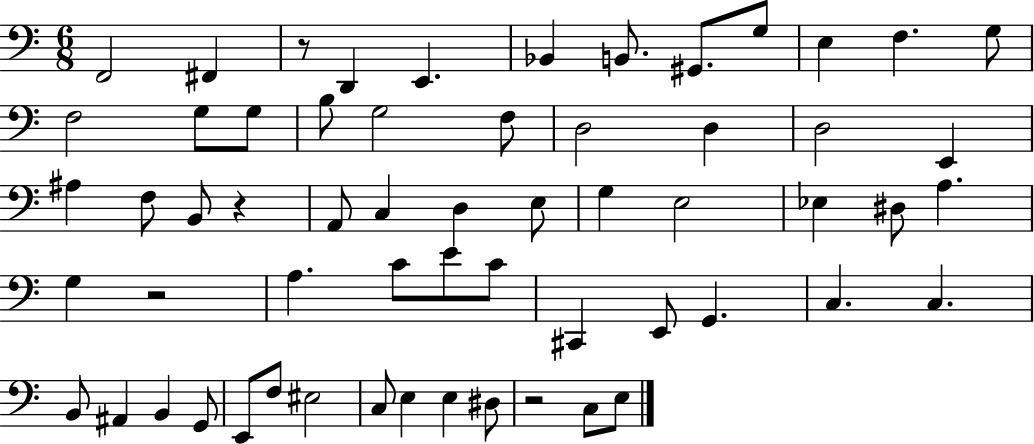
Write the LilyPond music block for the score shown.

{
  \clef bass
  \numericTimeSignature
  \time 6/8
  \key c \major
  f,2 fis,4 | r8 d,4 e,4. | bes,4 b,8. gis,8. g8 | e4 f4. g8 | \break f2 g8 g8 | b8 g2 f8 | d2 d4 | d2 e,4 | \break ais4 f8 b,8 r4 | a,8 c4 d4 e8 | g4 e2 | ees4 dis8 a4. | \break g4 r2 | a4. c'8 e'8 c'8 | cis,4 e,8 g,4. | c4. c4. | \break b,8 ais,4 b,4 g,8 | e,8 f8 eis2 | c8 e4 e4 dis8 | r2 c8 e8 | \break \bar "|."
}